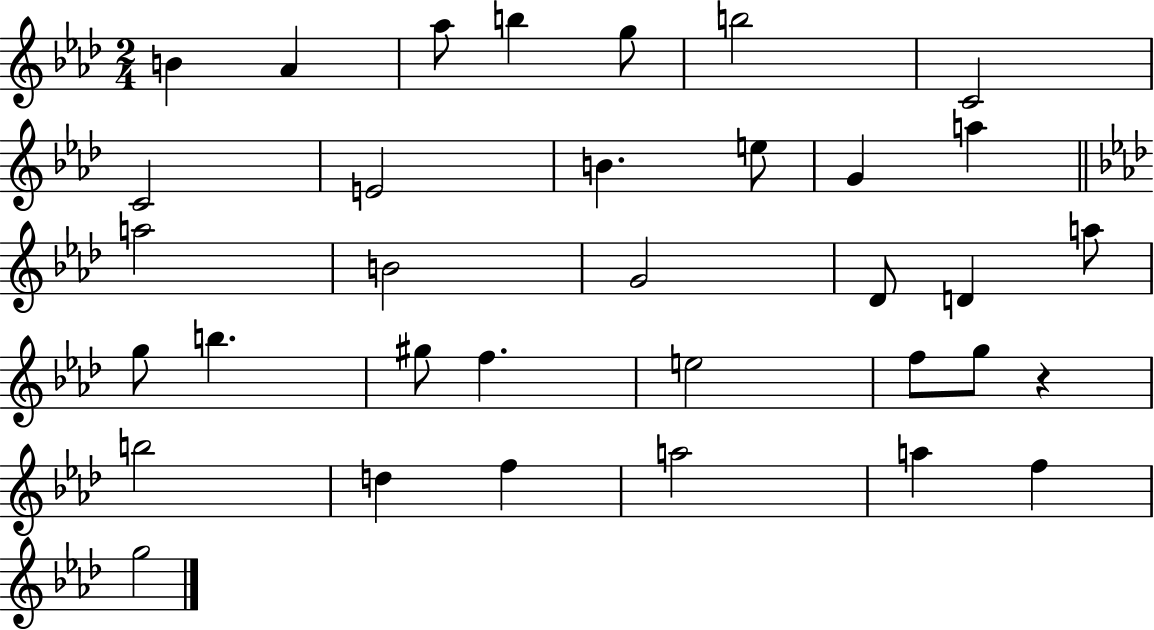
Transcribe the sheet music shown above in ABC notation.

X:1
T:
M:2/4
L:1/8
K:Ab
=B2 A2 | a =b2 g | =b4 | C4 |
C4 | =E4 | =B3 =e | G2 =a2 ||
K:Fm
=a4 | =B4 | G4 | D =D2 =a |
g =b3 | ^g f3 | =e4 | f g z2 |
=b4 | =d2 f2 | =a4 | =a2 f2 |
g4 |]